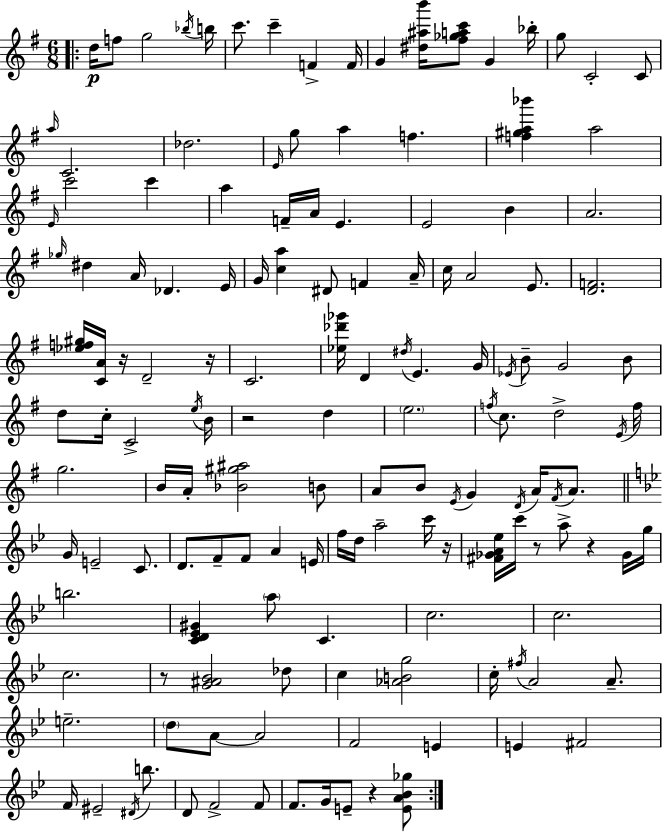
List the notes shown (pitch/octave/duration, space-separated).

D5/s F5/e G5/h {Bb5/s} B5/s C6/e. C6/q F4/q F4/s G4/q [D#5,A#5,B6]/s [F#5,Gb5,A5,C6]/e G4/q Bb5/s G5/e C4/h C4/e {A5/s} C4/h. Db5/h. {E4/s} G5/e A5/q F5/q. [F5,G#5,A5,Bb6]/q A5/h {E4/s} C6/h C6/q A5/q F4/s A4/s E4/q. E4/h B4/q A4/h. {Gb5/s} D#5/q A4/s Db4/q. E4/s G4/s [C5,A5]/q D#4/e F4/q A4/s C5/s A4/h E4/e. [D4,F4]/h. [Eb5,F5,G#5]/s [C4,A4]/s R/s D4/h R/s C4/h. [Eb5,Db6,Gb6]/s D4/q {D#5/s} E4/q. G4/s {Eb4/s} B4/e G4/h B4/e D5/e C5/s C4/h {E5/s} B4/s R/h D5/q E5/h. {F5/s} C5/e. D5/h {E4/s} F5/s G5/h. B4/s A4/s [Bb4,G#5,A#5]/h B4/e A4/e B4/e {E4/s} G4/q {D4/s} A4/s {F#4/s} A4/e. G4/s E4/h C4/e. D4/e. F4/e F4/e A4/q E4/s F5/s D5/s A5/h C6/s R/s [F#4,Gb4,A4,Eb5]/s C6/s R/e A5/e R/q Gb4/s G5/s B5/h. [C4,D4,Eb4,G#4]/q A5/e C4/q. C5/h. C5/h. C5/h. R/e [G4,A#4,Bb4]/h Db5/e C5/q [Ab4,B4,G5]/h C5/s {F#5/s} A4/h A4/e. E5/h. D5/e A4/e A4/h F4/h E4/q E4/q F#4/h F4/s E#4/h {D#4/s} B5/e. D4/e F4/h F4/e F4/e. G4/s E4/e R/q [E4,A4,Bb4,Gb5]/e